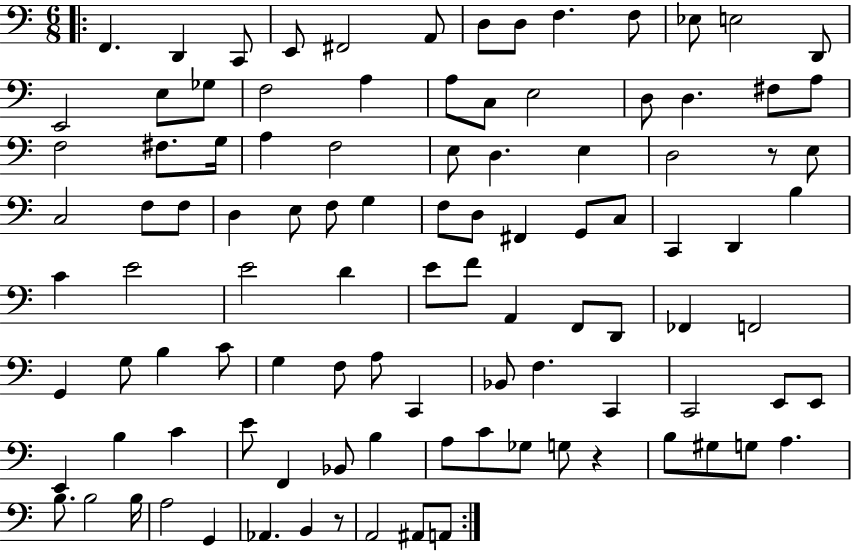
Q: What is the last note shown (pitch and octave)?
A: A2